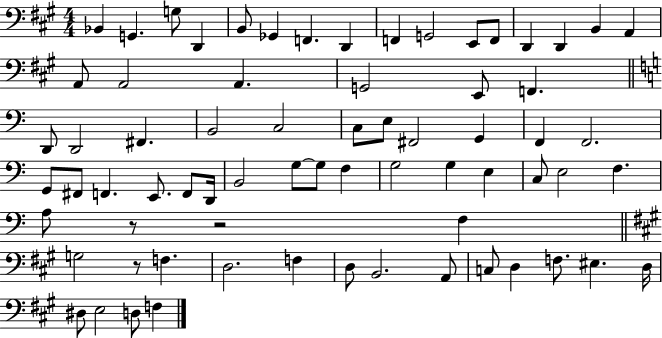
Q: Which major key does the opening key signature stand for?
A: A major